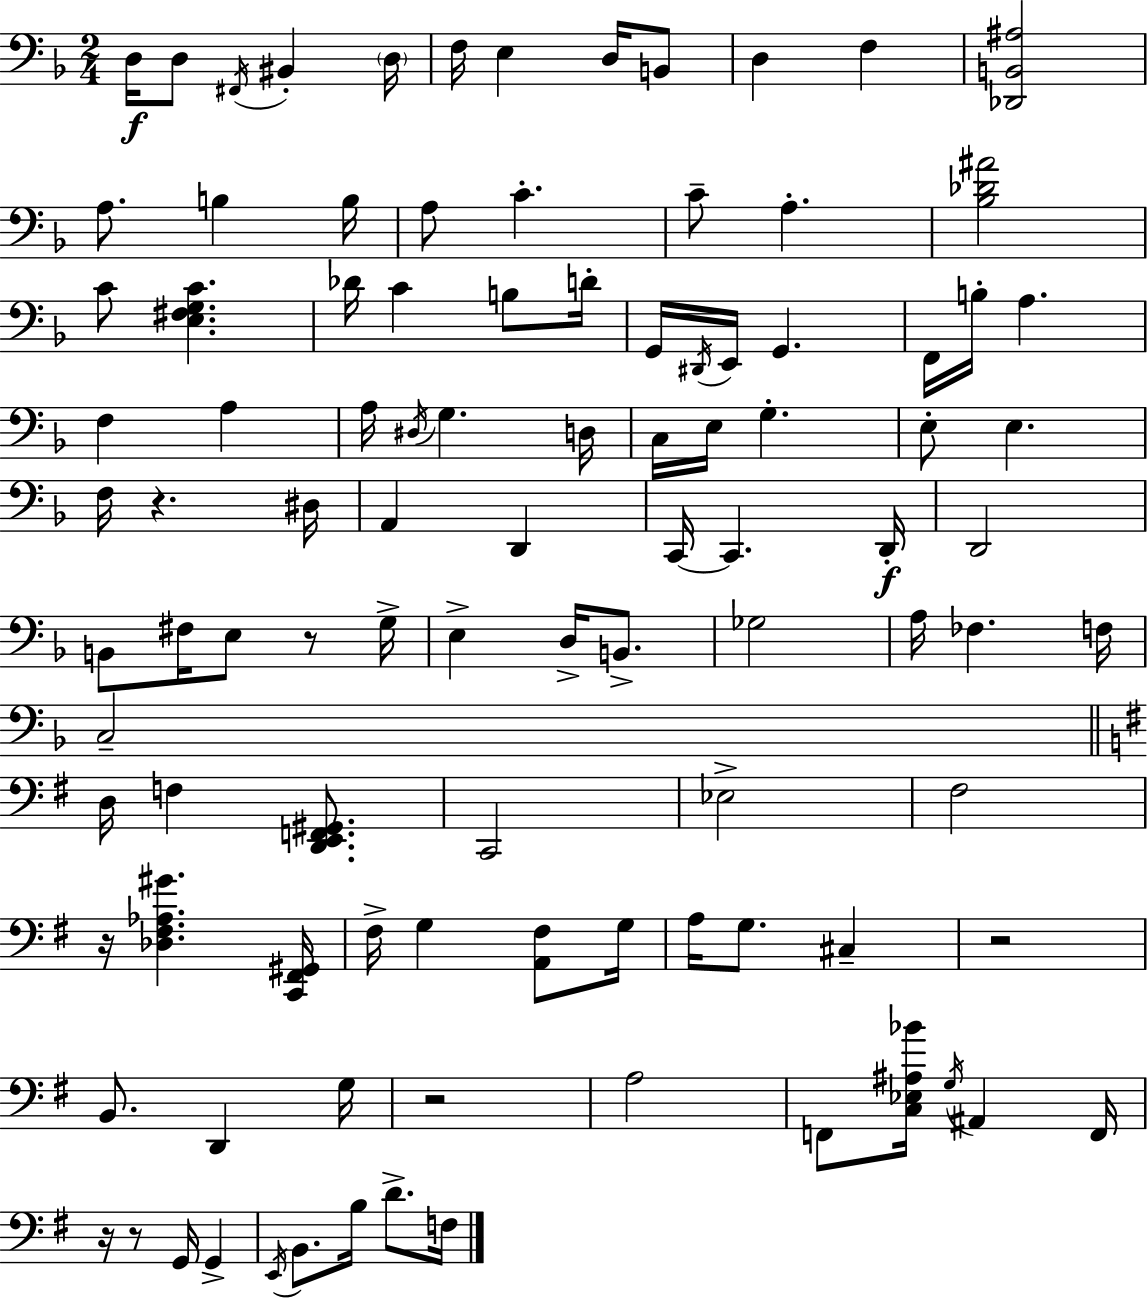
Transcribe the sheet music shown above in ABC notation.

X:1
T:
M:2/4
L:1/8
K:Dm clef=bass
!f!D,/2 D, {/^F,,/2} .^B,,2 D,/2 | F,/2 E,2 D,/2 =B,, | D,2 F,2 | [_D,,=B,,^A,]4 |
A,3/2 =B,2 =B,/2 | A, .C3 | !tenuto!C .A,3 | [B,_D^A]4 |
C [E,^F,G,C]3 | _D/2 C2 =B, .=D/2 | G,,/2 {/^D,,/2} E,,/2 G,,3 | F,,/2 .=B,/2 A,3 |
F,2 A,2 | A,/2 {/^D,/2} G,3 =D,/2 | C,/2 E,/2 .G,3 | .E, E,3 |
F,/2 z3 ^D,/2 | A,,2 D,,2 | C,,/2- C,,3 !f!.D,,/2 | D,,4 |
=B,, ^F,/2 E, z !accent!G,/2 | !accent!E,2 !accent!D,/2 !accent!=B,,3/2 | _G,4 | A,/2 _F,3 =F,/2 |
!tenuto!C,4 ||
K:Em clef=bass
D,/2 =F,2 [D,,E,,=F,,^G,,]3/2 | C,,4 | !accent!_E,4 | F,4 |
z/2 [_D,F,_A,^G]3 [C,,F,,^G,,]/2 | !accent!F,/2 G,2 [A,,F,] G,/2 | A,/2 G,3/2 !tenuto!^C,2 | z4 |
B,,3/2 D,,2 G,/2 | z4 | A,4 | =F,, [C,_E,^A,_B]/2 {/G,/2} ^A,,2 =F,,/2 |
z/2 z G,,/2 !accent!G,,2 | {/E,,/2} B,,3/2 B,/2 !accent!D3/2 =F,/2 |]